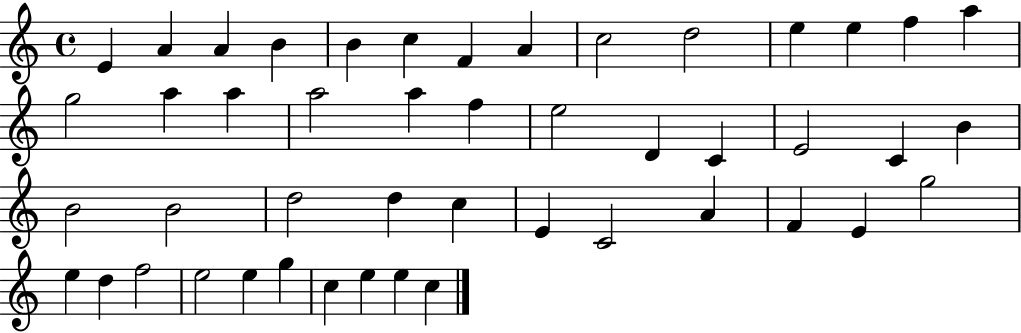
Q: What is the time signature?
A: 4/4